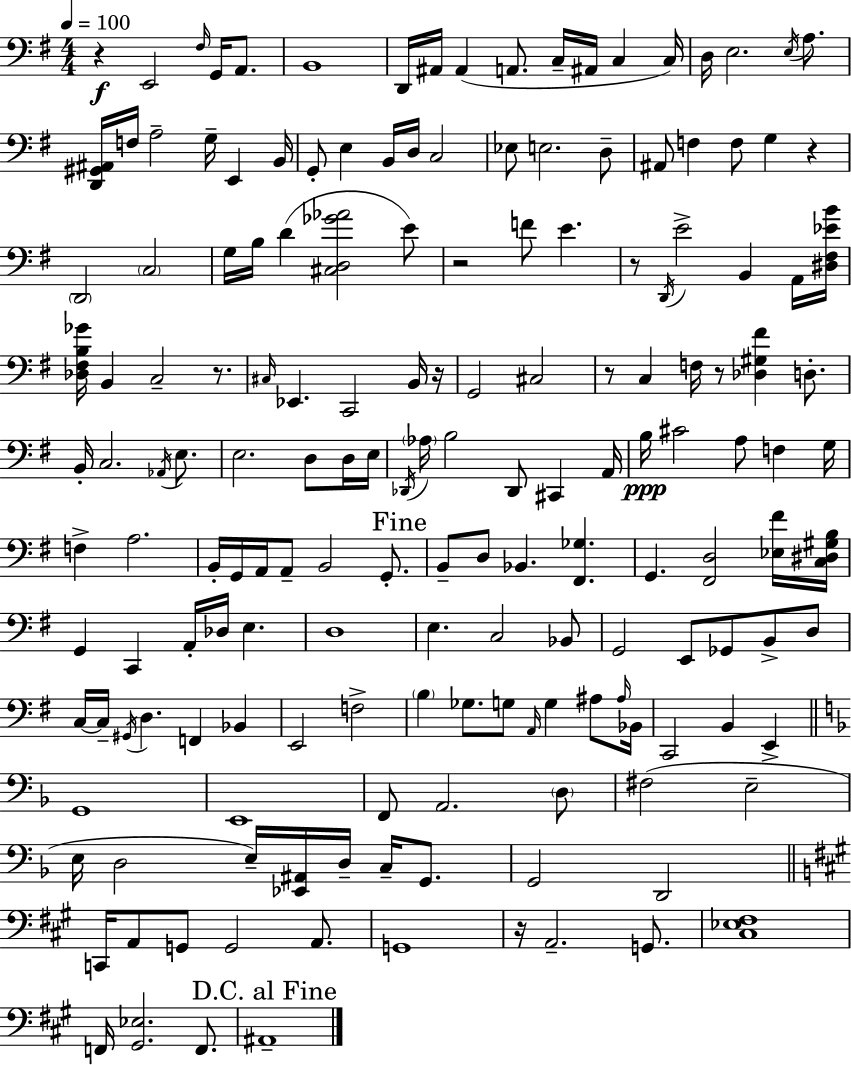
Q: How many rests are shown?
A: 9